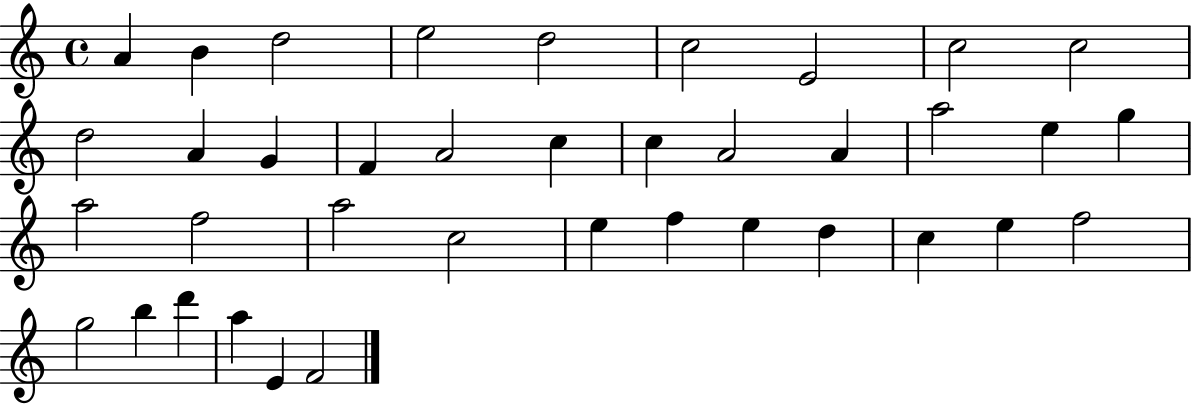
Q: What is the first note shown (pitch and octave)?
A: A4